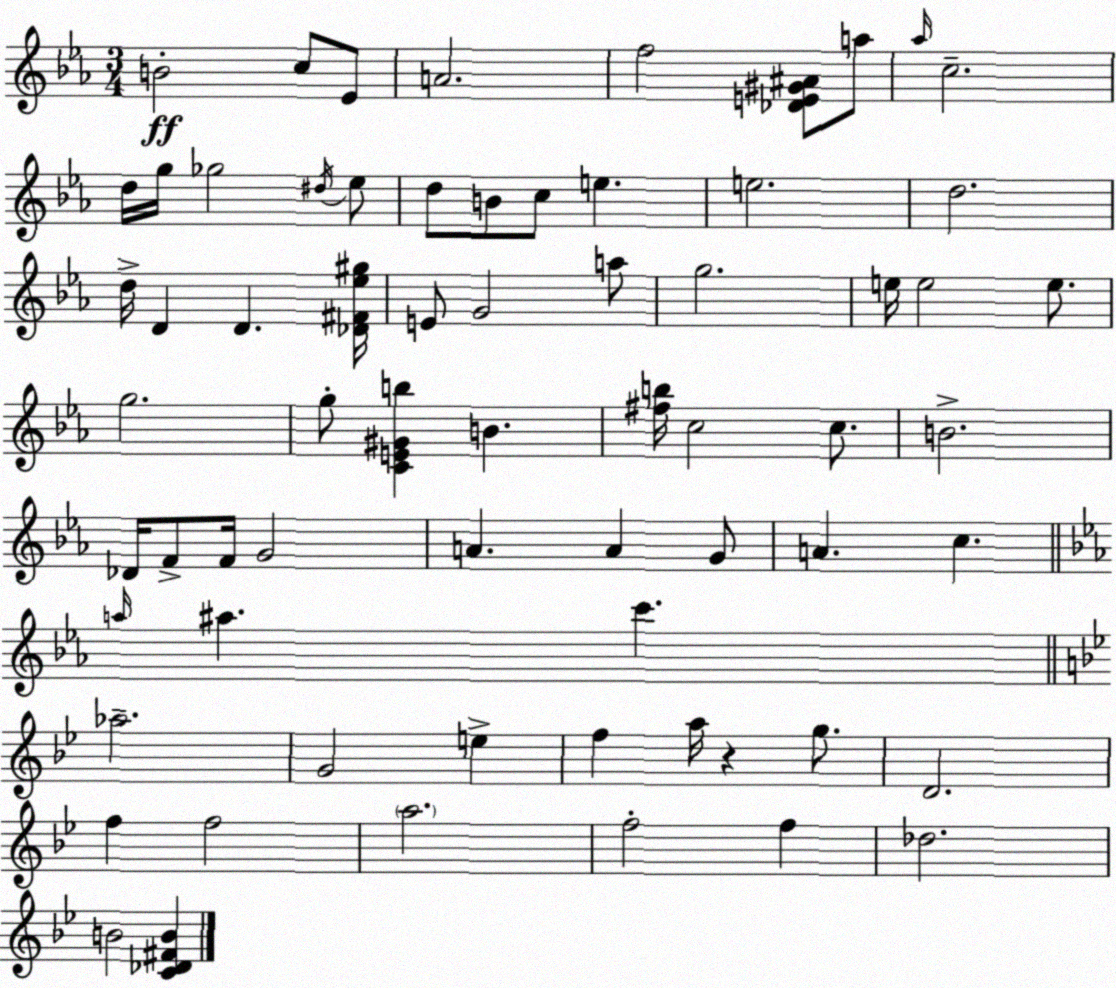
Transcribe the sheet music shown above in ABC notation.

X:1
T:
M:3/4
L:1/8
K:Eb
!ff!.=B4 c E | =A6 | f4 [_D=E^G^A] =a | {a/2} !tenuto!c6 |
d/2 g/2 _g4 {/^d/2} e | d =B c =e3 | =e6 | d6 |
!accent!d/2 D2 D3 [_D^Fe^g]/2 | =E G4 =a | g6 | =e/2 =e4 =e3/2 |
g6 | .g [C=E^G=b]2 =B3 | [^f=b]/2 c4 c3/2 | !accent!=B6 |
_D/2 !accent!F F/2 G4 | =A3 =A2 G | =A3 c3 ||
K:Eb
{=a/2} ^a3 c'3 ||
K:Bb
!tenuto!_a6 | G4 !accent!=e2 | f2 a/2 z2 g3/2 | D6 |
f2 f4 | a6 | .f4 f2 | _d6 |
=B4 [C_D^F=B]2 |]